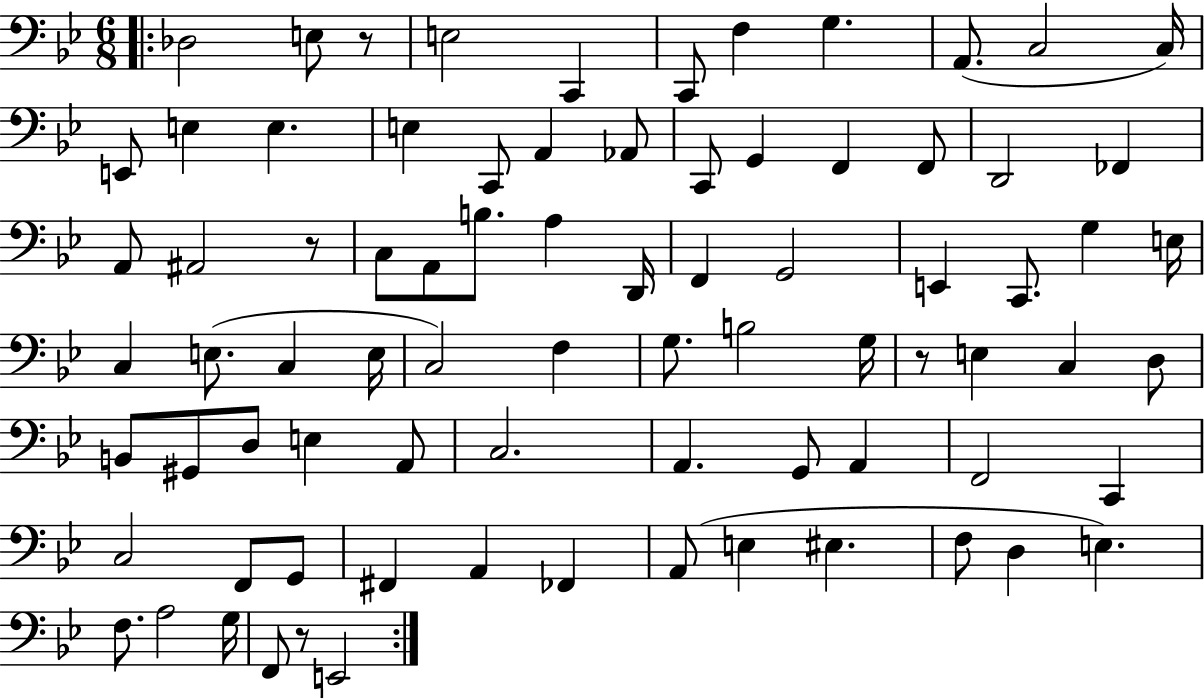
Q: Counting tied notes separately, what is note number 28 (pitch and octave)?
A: B3